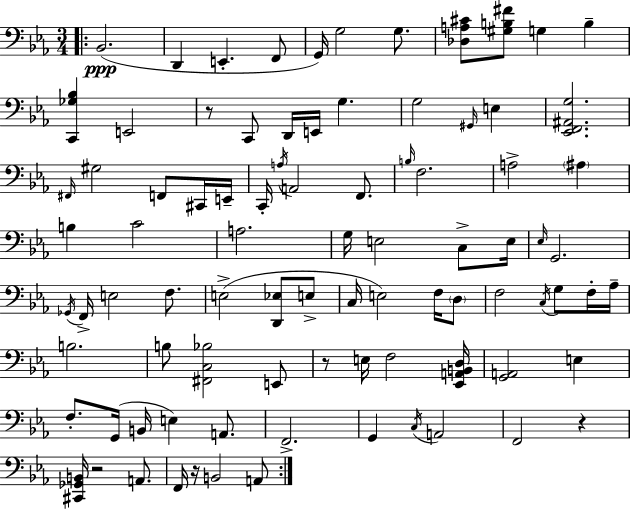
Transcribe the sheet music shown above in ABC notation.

X:1
T:
M:3/4
L:1/8
K:Cm clef=bass
|: (!ppp!B,,6 | D,,2 .=E,,3 F,, | G,,/2) G,4 G,3/2 | [_D,=A,^C] [^G,=B,^F] =G,2 !tenuto!=B,2 |
[C,,_G,B,]2 =E,,4 | z C,, D,,/2 =E,,/2 G,3 | G,4 {^G,,/2} =E,2 | [E,,F,,^A,,G,]6 |
{^F,,/2} ^G,4 =F,, ^C,,/2 !tenuto!=E,,/2 | .C,,/2 {/=A,/2} =A,,4 F,,3/2 | {=B,/2} F,6 | !accent!=A,4 ^A,2 |
=B,2 C4 | =A,6 | G,/2 =E,4 !accent!C, =E,/2 | {E,/2} G,,6 |
{/_G,,/2} !accent!F,,/2 =E,4 F,3/2 | (!accent!=E,4 [D,,_E,] !accent!=E, | C,/2 =E,4) F,/2 D, | F,4 {/C,/2} G, .F,/2 !tenuto!A,/2 |
=B,6 | =B, [^F,,C,_B,]4 =E,, | z =E,/2 F,4 [_E,,=A,,=B,,D,]/2 | [G,,=A,,]4 =E,2 |
.F,3/2 (G,,/2 =B,,/2 =E,2) =A,,3/2 | !accent!F,,6 | G,,2 {/C,/2} =A,,4 | F,,4 z2 |
[^C,,_G,,=B,,]/2 z4 =A,,3/2 | F,,/2 z/2 =B,,4 =A,, :|